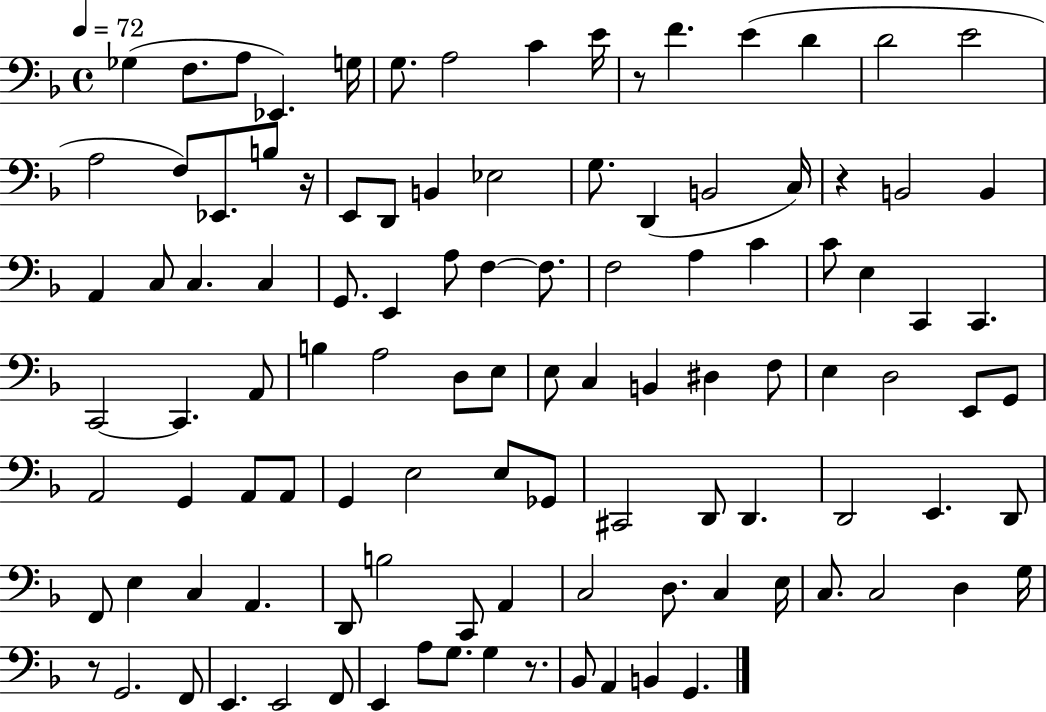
Gb3/q F3/e. A3/e Eb2/q. G3/s G3/e. A3/h C4/q E4/s R/e F4/q. E4/q D4/q D4/h E4/h A3/h F3/e Eb2/e. B3/e R/s E2/e D2/e B2/q Eb3/h G3/e. D2/q B2/h C3/s R/q B2/h B2/q A2/q C3/e C3/q. C3/q G2/e. E2/q A3/e F3/q F3/e. F3/h A3/q C4/q C4/e E3/q C2/q C2/q. C2/h C2/q. A2/e B3/q A3/h D3/e E3/e E3/e C3/q B2/q D#3/q F3/e E3/q D3/h E2/e G2/e A2/h G2/q A2/e A2/e G2/q E3/h E3/e Gb2/e C#2/h D2/e D2/q. D2/h E2/q. D2/e F2/e E3/q C3/q A2/q. D2/e B3/h C2/e A2/q C3/h D3/e. C3/q E3/s C3/e. C3/h D3/q G3/s R/e G2/h. F2/e E2/q. E2/h F2/e E2/q A3/e G3/e. G3/q R/e. Bb2/e A2/q B2/q G2/q.